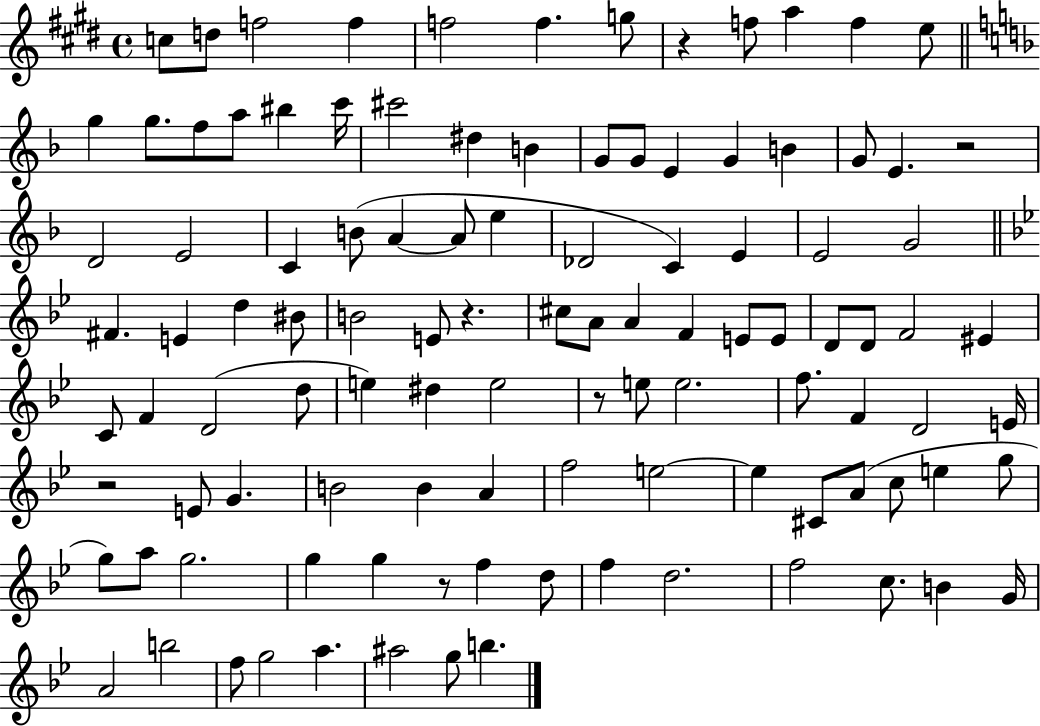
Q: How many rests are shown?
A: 6